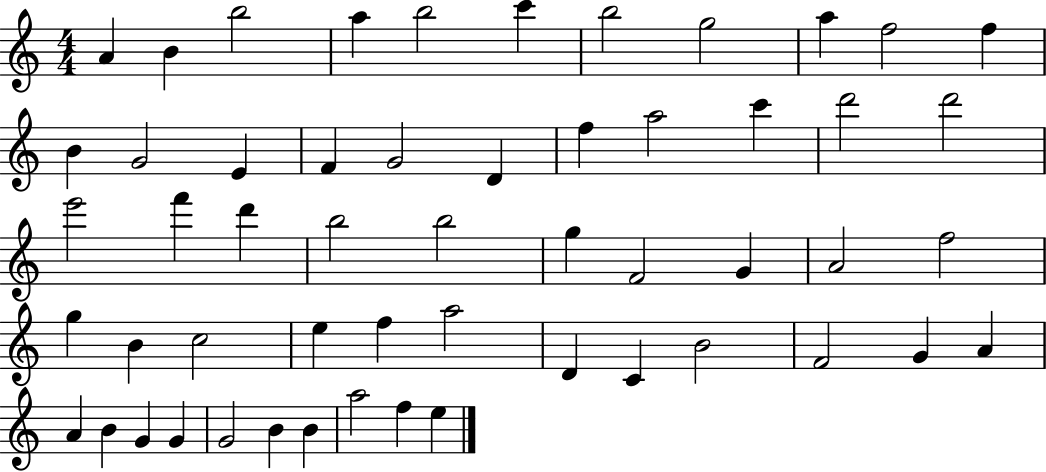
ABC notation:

X:1
T:
M:4/4
L:1/8
K:C
A2 B2 b4 | a2 b4 c'2 | b4 g4 | a2 f4 f2 |
B2 G4 E2 | F2 G4 D2 | f2 a4 c'2 | d'4 d'4 |
e'4 f'2 d'2 | b4 b4 | g2 F4 G2 | A4 f4 |
g2 B2 c4 | e2 f2 a4 | D2 C2 B4 | F4 G2 A2 |
A2 B2 G2 G2 | G4 B2 B2 | a4 f2 e2 |]